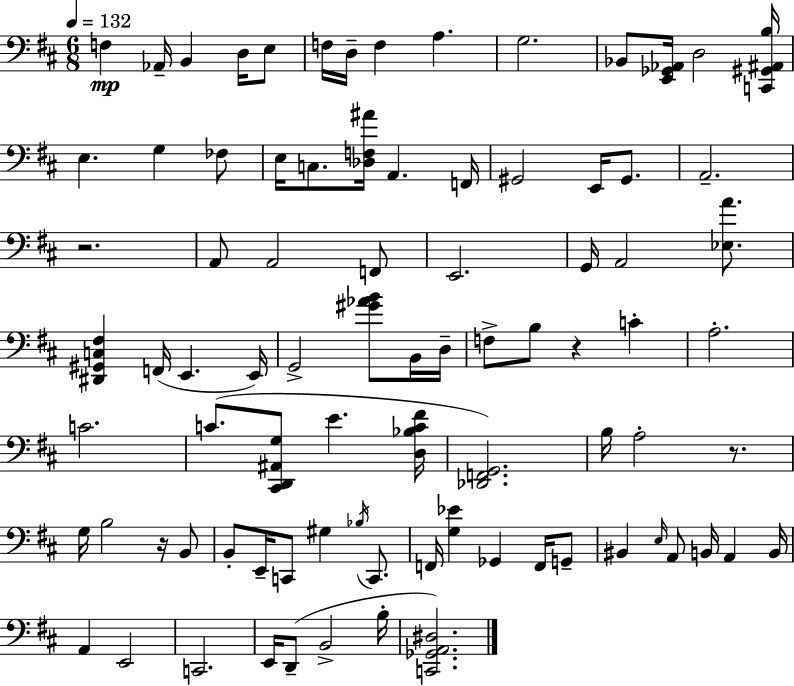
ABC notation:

X:1
T:
M:6/8
L:1/8
Q:1/4=132
K:D clef=bass
!mp!=F,2 !tenuto!_A,,/2 B,,2 D,/2 E, | =F,/2 !tenuto!D,/2 =F,2 A,3 | G,6 | _B,, [E,,_G,,_A,,]/2 D,4 [=C,,^G,,^A,,=B,]/2 |
E,3 G,2 _F, | E,/2 =C,3/2 [_D,=F,^A]/2 =A,,3 =F,,/2 | ^G,,4 E,,/2 ^G,,3/2 | !tenuto!A,,6 |
z6 | A,, A,,4 =F,, | E,,6 | G,,/2 A,,4 [_E,A]3/2 |
[^D,,^G,,=C,F,]2 (=F,,/2 E,,3 E,,/2) | !accent!G,,4 [^G_AB] B,,/2 !tenuto!D,/2 | !accent!=F, B, z2 .=C2 | .A,6 |
=C6 | (=C3/2 [^C,,D,,^A,,G,] E3 [D,_B,=CF]/2 | [_D,,=F,,G,,]6) | B,/2 .A,4 z3/2 |
G,/2 B,4 z/2 B,, | .B,, !tenuto!E,,/2 =C,, ^G,2 {/_B,/2} =C,,3/2 | =F,,/2 [G,_E]2 _G,,2 =F,,/2 !tenuto!=G,, | ^B,,2 {E,/2} A,, =B,,/2 A,,2 =B,,/2 |
A,,2 E,,4 | =C,,6 | E,,/2 (!tenuto!D,, !accent!B,,4 .B,/2 | [=C,,_G,,A,,^D,]6) |]